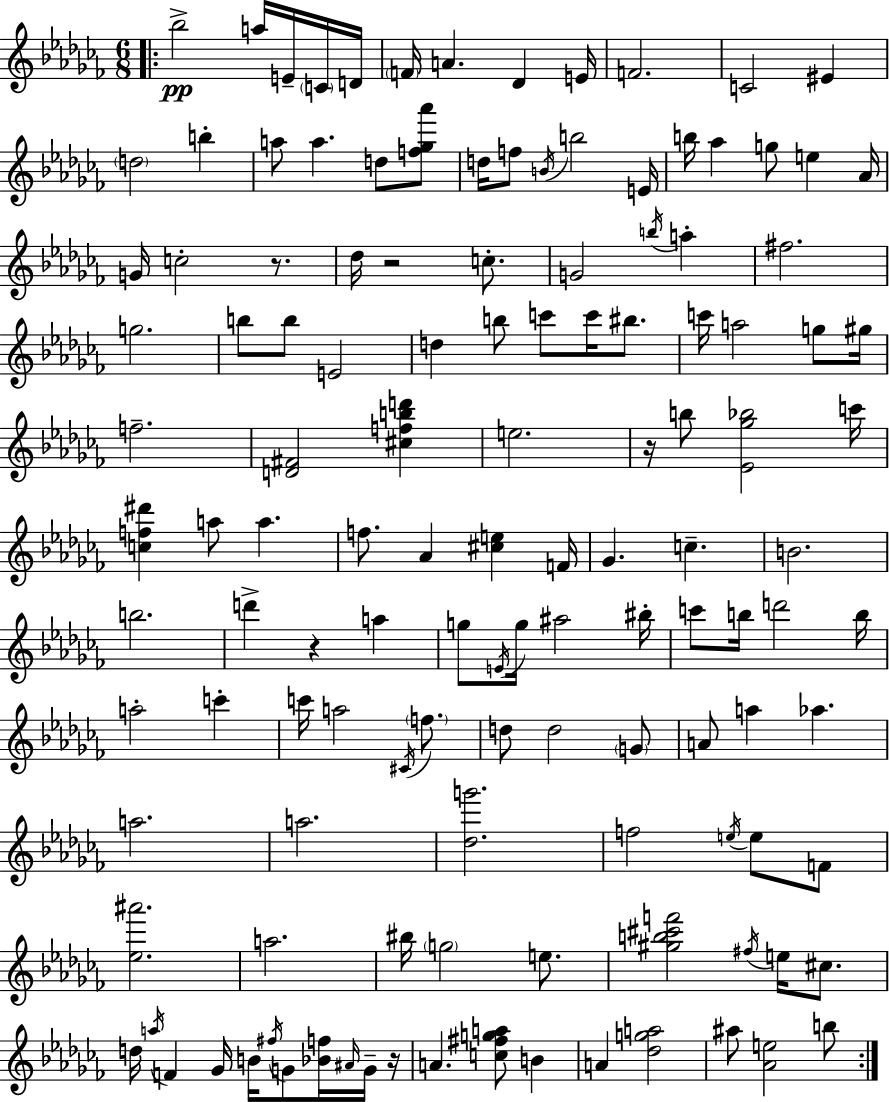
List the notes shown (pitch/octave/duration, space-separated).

Bb5/h A5/s E4/s C4/s D4/s F4/s A4/q. Db4/q E4/s F4/h. C4/h E#4/q D5/h B5/q A5/e A5/q. D5/e [F5,Gb5,Ab6]/e D5/s F5/e {B4/s} B5/h E4/s B5/s Ab5/q G5/e E5/q Ab4/s G4/s C5/h R/e. Db5/s R/h C5/e. G4/h {B5/s} A5/q F#5/h. G5/h. B5/e B5/e E4/h D5/q B5/e C6/e C6/s B#5/e. C6/s A5/h G5/e G#5/s F5/h. [D4,F#4]/h [C#5,F5,B5,D6]/q E5/h. R/s B5/e [Eb4,Gb5,Bb5]/h C6/s [C5,F5,D#6]/q A5/e A5/q. F5/e. Ab4/q [C#5,E5]/q F4/s Gb4/q. C5/q. B4/h. B5/h. D6/q R/q A5/q G5/e {E4/s} G5/s A#5/h B#5/s C6/e B5/s D6/h B5/s A5/h C6/q C6/s A5/h {C#4/s} F5/e. D5/e D5/h G4/e A4/e A5/q Ab5/q. A5/h. A5/h. [Db5,G6]/h. F5/h {E5/s} E5/e F4/e [Eb5,A#6]/h. A5/h. B#5/s G5/h E5/e. [G#5,B5,C#6,F6]/h {F#5/s} E5/s C#5/e. D5/s {A5/s} F4/q Gb4/s B4/s {F#5/s} G4/e [Bb4,F5]/s {A#4/s} G4/s R/s A4/q. [C5,F#5,G5,A5]/e B4/q A4/q [Db5,G5,A5]/h A#5/e [Ab4,E5]/h B5/e